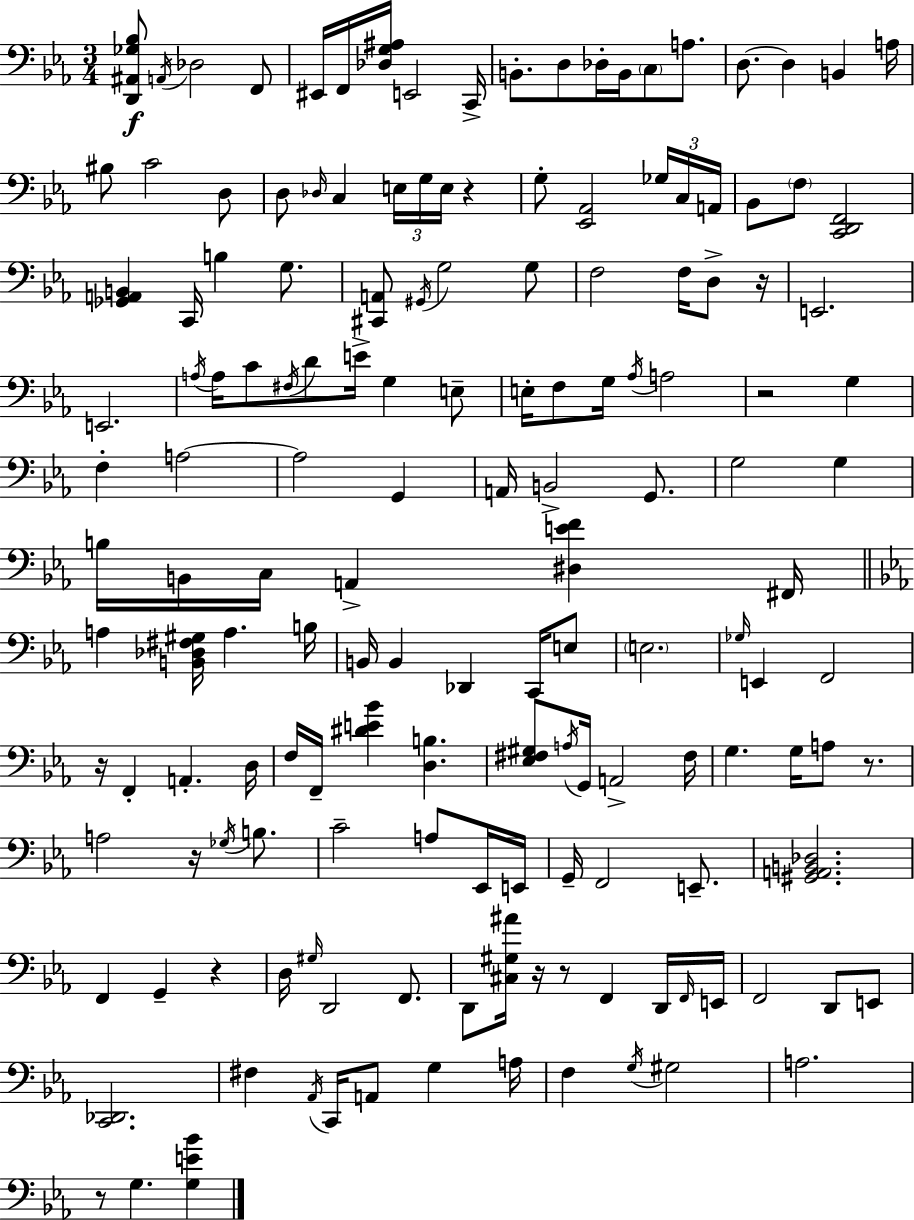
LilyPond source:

{
  \clef bass
  \numericTimeSignature
  \time 3/4
  \key ees \major
  <d, ais, ges bes>8\f \acciaccatura { a,16 } des2 f,8 | eis,16 f,16 <des g ais>16 e,2 c,16-> | b,8.-. d8 des16-. b,16 \parenthesize c8 a8. | d8.~ d4 b,4 a16 | \break bis8 c'2 d8 | d8 \grace { des16 } c4 \tuplet 3/2 { e16 g16 e16 } r4 | g8-. <ees, aes,>2 \tuplet 3/2 { ges16 c16 a,16 } | bes,8 \parenthesize f8 <c, d, f,>2 | \break <ges, a, b,>4 c,16 b4 g8. | <cis, a,>8 \acciaccatura { gis,16 } g2 g8 | f2 f16 d8-> r16 | e,2. | \break e,2. | \acciaccatura { a16 } a16 c'8 \acciaccatura { fis16 } d'8 e'16-> g4 e8-- | e16-. f8 g16 \acciaccatura { aes16 } a2 | r2 g4 | \break f4-. a2~ | a2 g,4 | a,16 b,2-> g,8. | g2 g4 | \break b16 b,16 c16 a,4-> <dis e' f'>4 fis,16 | \bar "||" \break \key c \minor a4 <b, des fis gis>16 a4. b16 | b,16 b,4 des,4 c,16 e8 | \parenthesize e2. | \grace { ges16 } e,4 f,2 | \break r16 f,4-. a,4.-. d16 | f16 f,16-- <dis' e' bes'>4 <d b>4. | <ees fis gis>8 \acciaccatura { a16 } g,16 a,2-> fis16 | g4. g16 a8 r8. | \break a2 r16 \acciaccatura { ges16 } b8. | c'2-- a8 ees,16 e,16 | g,16-- f,2 e,8.-- | <gis, a, b, des>2. | \break f,4 g,4-- r4 | d16 \grace { gis16 } d,2 f,8. | d,8 <cis gis ais'>16 r16 r8 f,4 d,16 \grace { f,16 } e,16 | f,2 d,8 e,8 | \break <c, des,>2. | fis4 \acciaccatura { aes,16 } c,16 a,8 g4 a16 | f4 \acciaccatura { g16 } gis2 | a2. | \break r8 g4. <g e' bes'>4 | \bar "|."
}